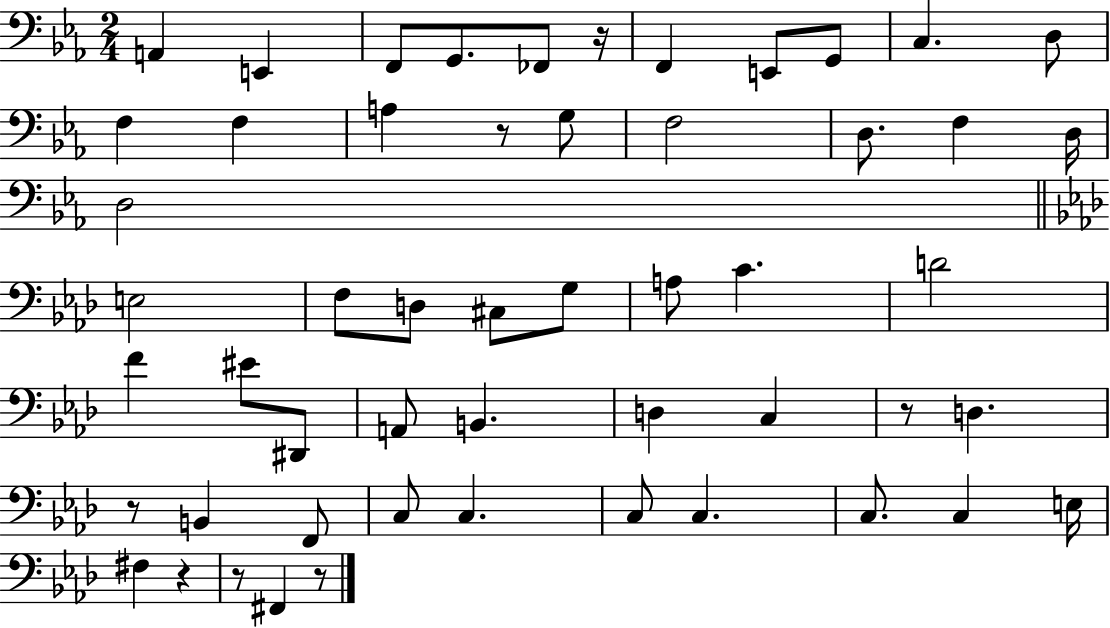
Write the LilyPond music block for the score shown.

{
  \clef bass
  \numericTimeSignature
  \time 2/4
  \key ees \major
  a,4 e,4 | f,8 g,8. fes,8 r16 | f,4 e,8 g,8 | c4. d8 | \break f4 f4 | a4 r8 g8 | f2 | d8. f4 d16 | \break d2 | \bar "||" \break \key f \minor e2 | f8 d8 cis8 g8 | a8 c'4. | d'2 | \break f'4 eis'8 dis,8 | a,8 b,4. | d4 c4 | r8 d4. | \break r8 b,4 f,8 | c8 c4. | c8 c4. | c8. c4 e16 | \break fis4 r4 | r8 fis,4 r8 | \bar "|."
}